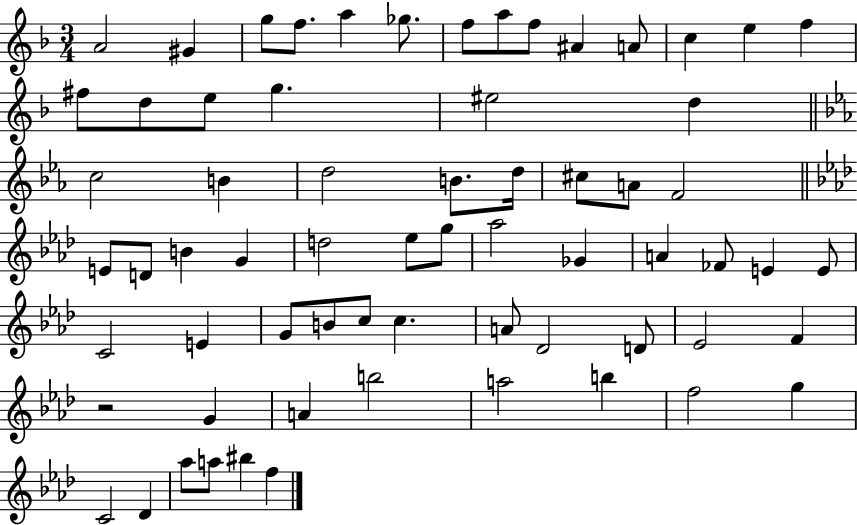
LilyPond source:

{
  \clef treble
  \numericTimeSignature
  \time 3/4
  \key f \major
  a'2 gis'4 | g''8 f''8. a''4 ges''8. | f''8 a''8 f''8 ais'4 a'8 | c''4 e''4 f''4 | \break fis''8 d''8 e''8 g''4. | eis''2 d''4 | \bar "||" \break \key ees \major c''2 b'4 | d''2 b'8. d''16 | cis''8 a'8 f'2 | \bar "||" \break \key aes \major e'8 d'8 b'4 g'4 | d''2 ees''8 g''8 | aes''2 ges'4 | a'4 fes'8 e'4 e'8 | \break c'2 e'4 | g'8 b'8 c''8 c''4. | a'8 des'2 d'8 | ees'2 f'4 | \break r2 g'4 | a'4 b''2 | a''2 b''4 | f''2 g''4 | \break c'2 des'4 | aes''8 a''8 bis''4 f''4 | \bar "|."
}